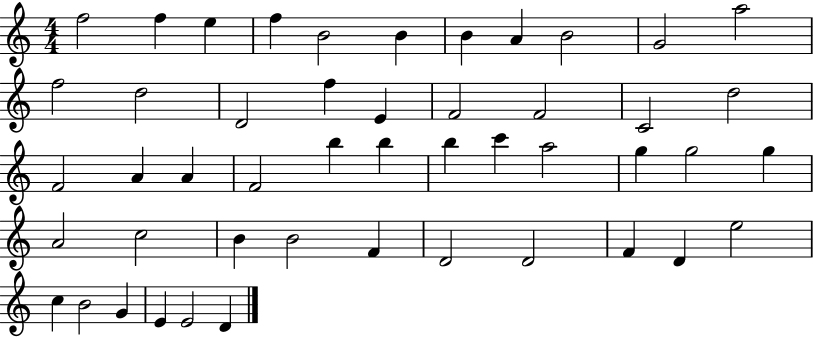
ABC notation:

X:1
T:
M:4/4
L:1/8
K:C
f4 f2 e2 | f2 B4 B2 | B2 A2 B4 | G4 a4 |
f4 d4 | D4 f2 E2 | F4 F4 | C4 d4 |
F4 A2 A2 | F4 b2 b2 | b2 c'2 a4 | g2 g4 g2 |
A4 c4 | B2 B4 F2 | D4 D4 | F2 D2 e4 |
c2 B4 G2 | E2 E4 D2 |]